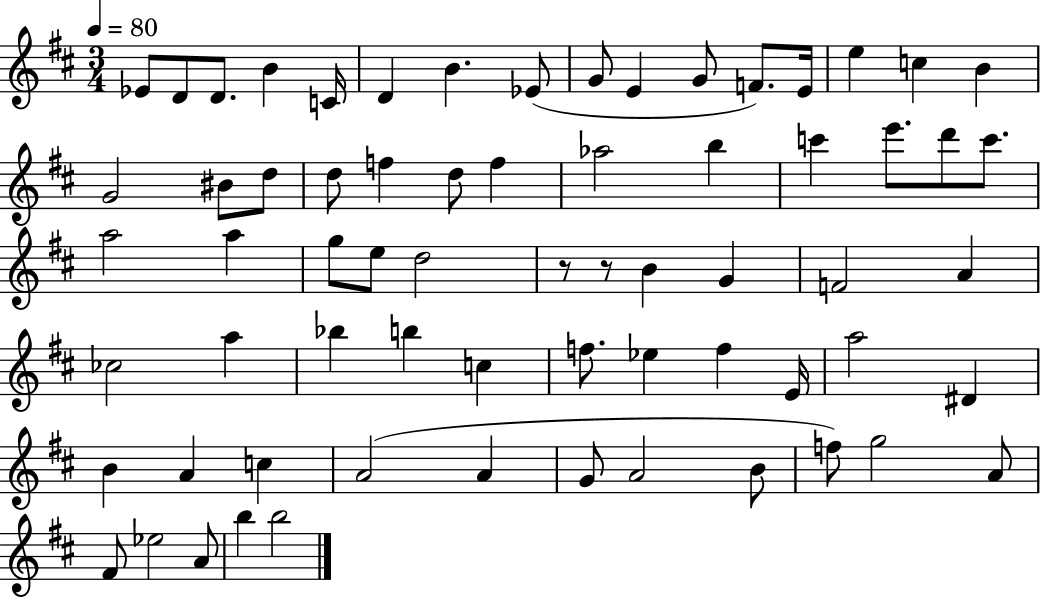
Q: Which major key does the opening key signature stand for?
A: D major